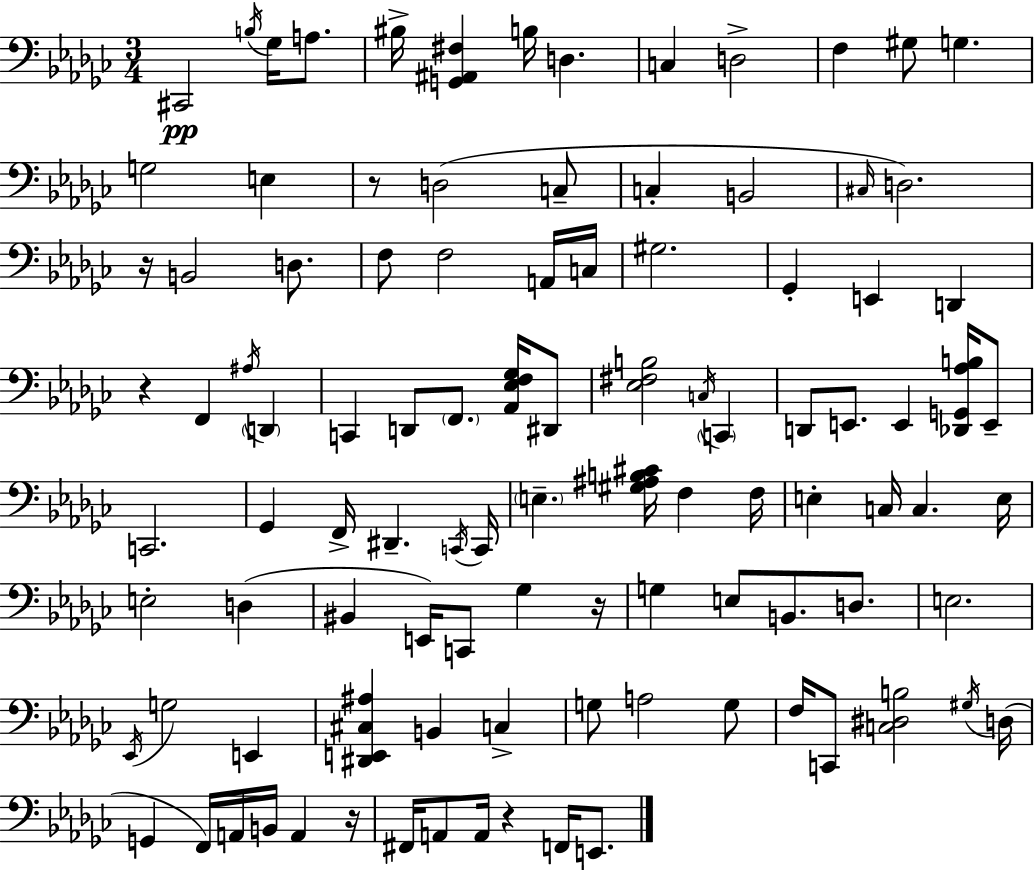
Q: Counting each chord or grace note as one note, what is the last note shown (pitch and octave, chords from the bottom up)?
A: E2